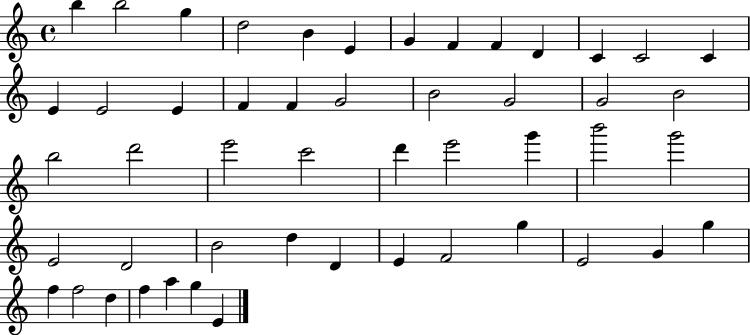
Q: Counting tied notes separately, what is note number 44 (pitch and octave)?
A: F5